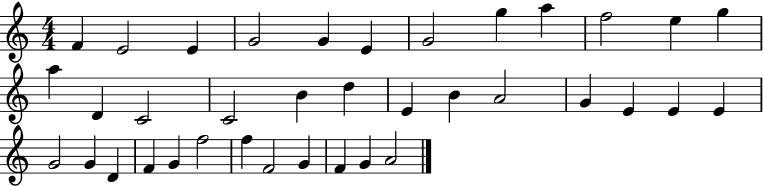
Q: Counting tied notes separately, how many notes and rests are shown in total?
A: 37